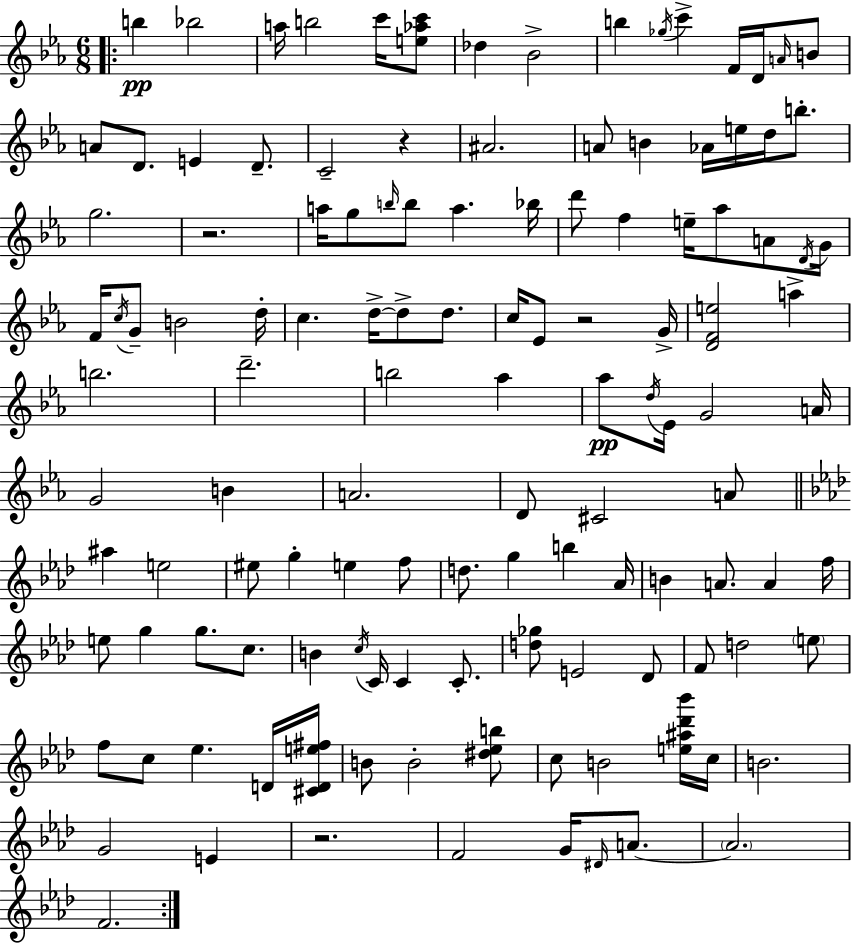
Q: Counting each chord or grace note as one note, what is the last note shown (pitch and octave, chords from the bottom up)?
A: F4